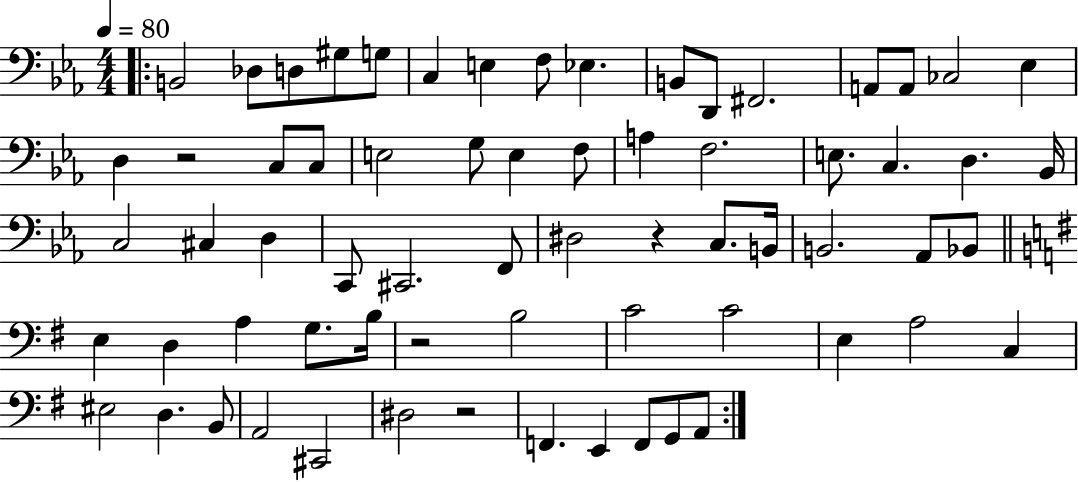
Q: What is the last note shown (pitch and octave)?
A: A2